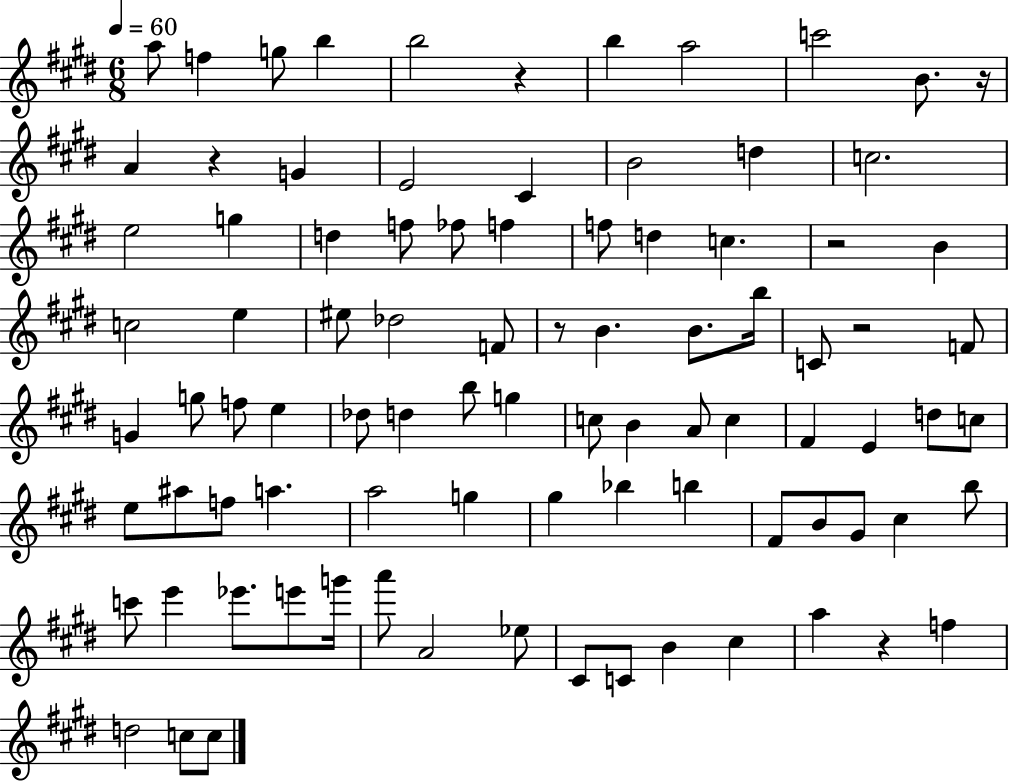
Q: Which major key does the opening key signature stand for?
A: E major